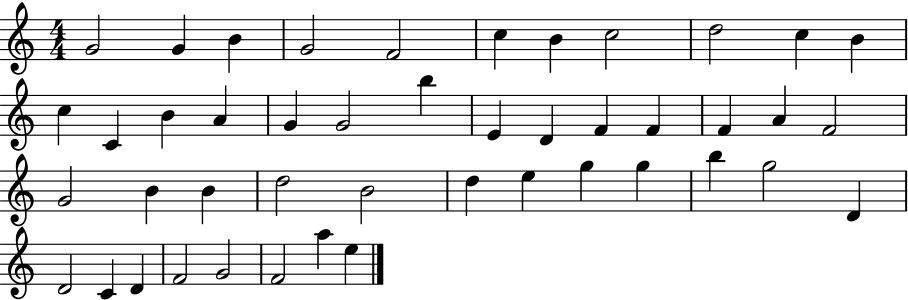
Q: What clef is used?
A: treble